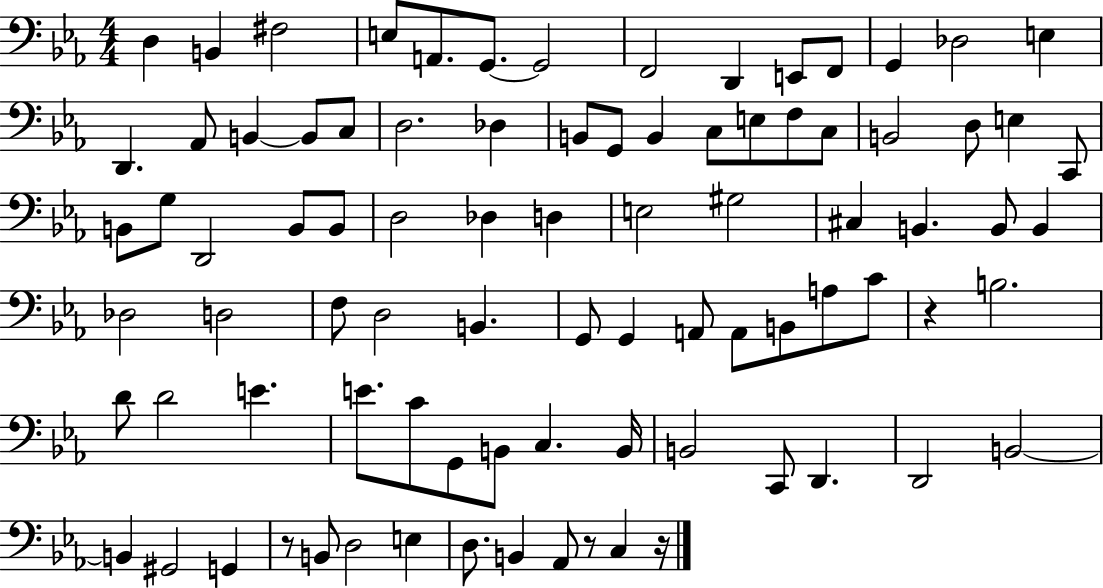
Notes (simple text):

D3/q B2/q F#3/h E3/e A2/e. G2/e. G2/h F2/h D2/q E2/e F2/e G2/q Db3/h E3/q D2/q. Ab2/e B2/q B2/e C3/e D3/h. Db3/q B2/e G2/e B2/q C3/e E3/e F3/e C3/e B2/h D3/e E3/q C2/e B2/e G3/e D2/h B2/e B2/e D3/h Db3/q D3/q E3/h G#3/h C#3/q B2/q. B2/e B2/q Db3/h D3/h F3/e D3/h B2/q. G2/e G2/q A2/e A2/e B2/e A3/e C4/e R/q B3/h. D4/e D4/h E4/q. E4/e. C4/e G2/e B2/e C3/q. B2/s B2/h C2/e D2/q. D2/h B2/h B2/q G#2/h G2/q R/e B2/e D3/h E3/q D3/e. B2/q Ab2/e R/e C3/q R/s